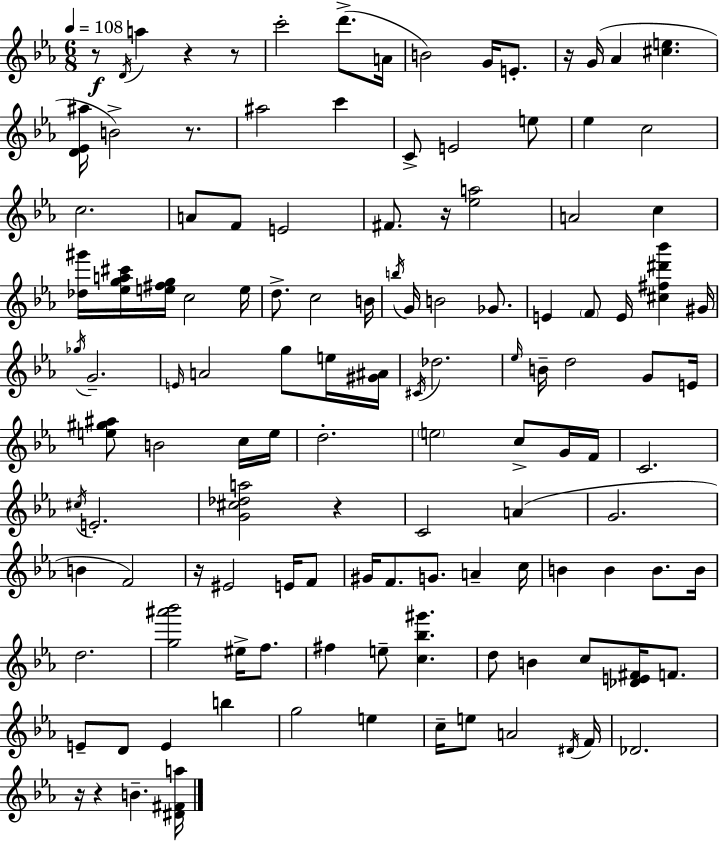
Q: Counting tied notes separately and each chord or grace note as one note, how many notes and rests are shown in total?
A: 125